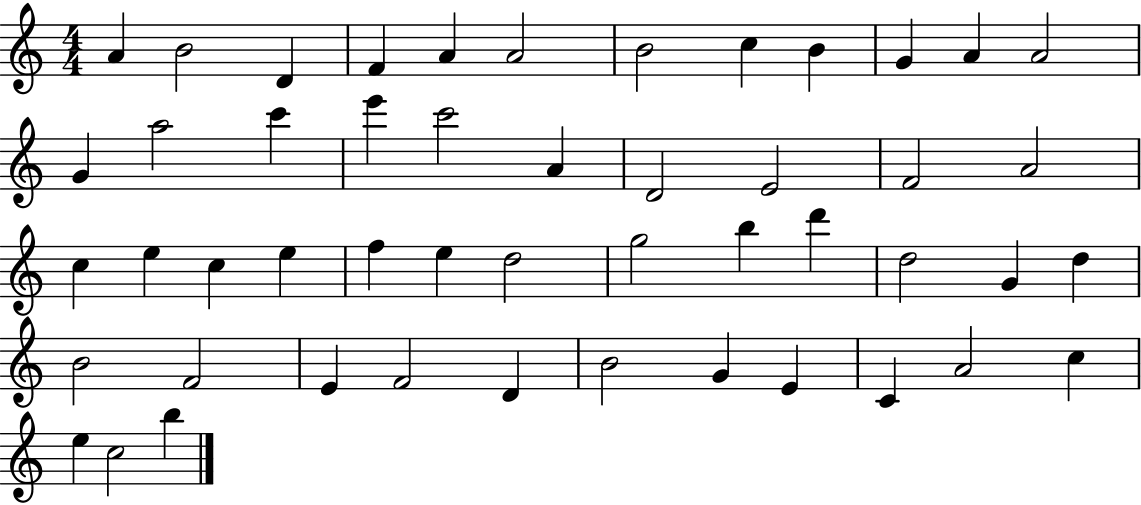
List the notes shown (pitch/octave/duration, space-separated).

A4/q B4/h D4/q F4/q A4/q A4/h B4/h C5/q B4/q G4/q A4/q A4/h G4/q A5/h C6/q E6/q C6/h A4/q D4/h E4/h F4/h A4/h C5/q E5/q C5/q E5/q F5/q E5/q D5/h G5/h B5/q D6/q D5/h G4/q D5/q B4/h F4/h E4/q F4/h D4/q B4/h G4/q E4/q C4/q A4/h C5/q E5/q C5/h B5/q